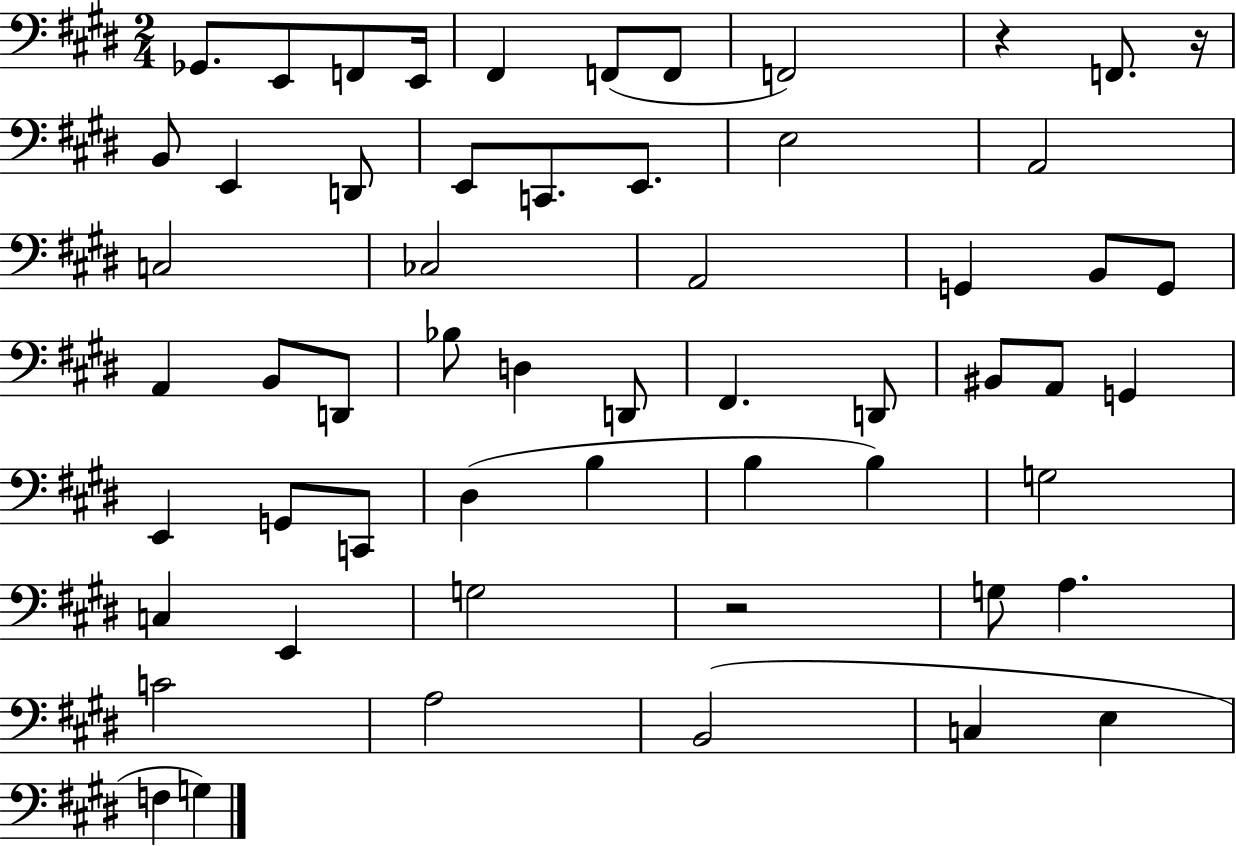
{
  \clef bass
  \numericTimeSignature
  \time 2/4
  \key e \major
  ges,8. e,8 f,8 e,16 | fis,4 f,8( f,8 | f,2) | r4 f,8. r16 | \break b,8 e,4 d,8 | e,8 c,8. e,8. | e2 | a,2 | \break c2 | ces2 | a,2 | g,4 b,8 g,8 | \break a,4 b,8 d,8 | bes8 d4 d,8 | fis,4. d,8 | bis,8 a,8 g,4 | \break e,4 g,8 c,8 | dis4( b4 | b4 b4) | g2 | \break c4 e,4 | g2 | r2 | g8 a4. | \break c'2 | a2 | b,2( | c4 e4 | \break f4 g4) | \bar "|."
}